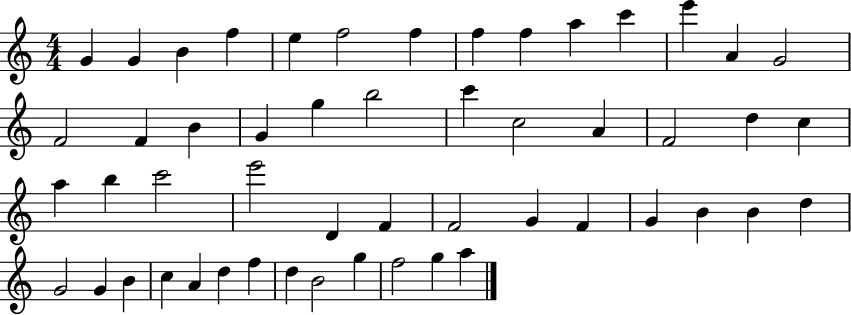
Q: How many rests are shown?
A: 0